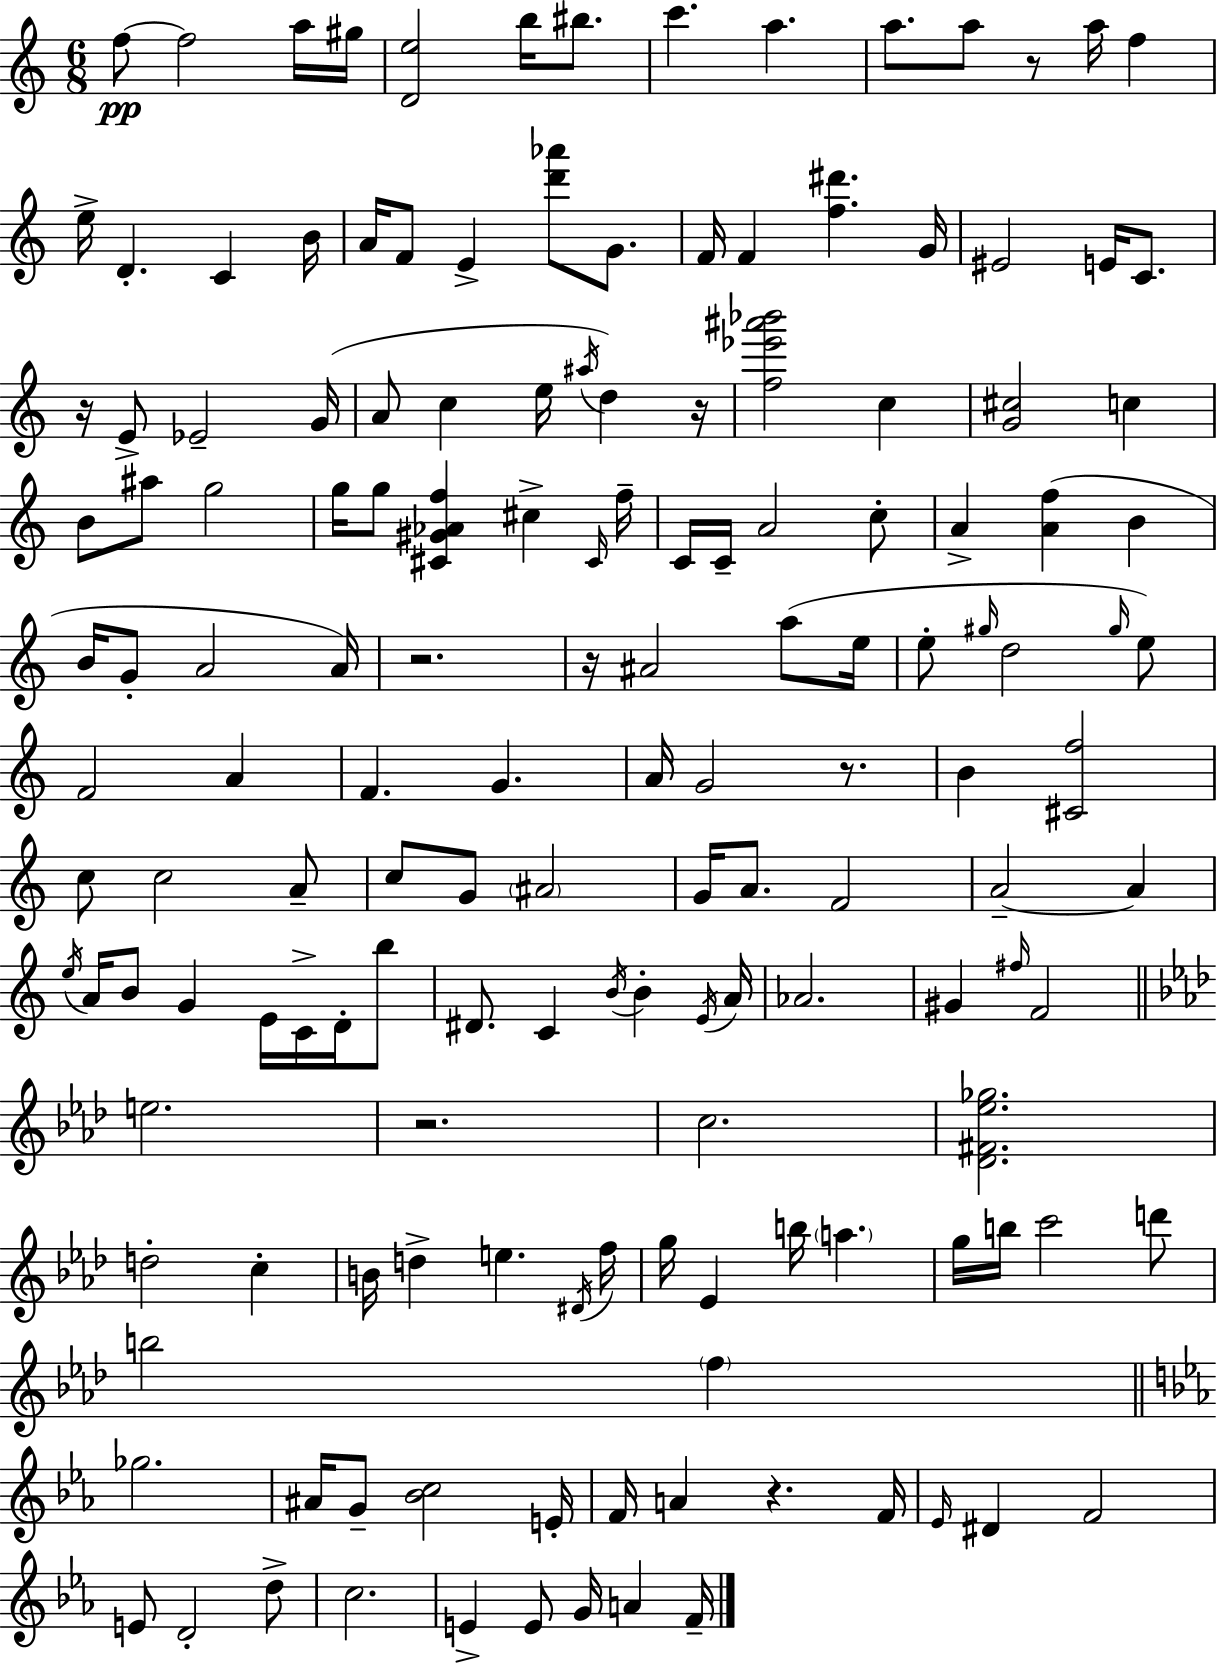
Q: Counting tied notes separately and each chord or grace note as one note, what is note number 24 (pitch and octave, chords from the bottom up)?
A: F4